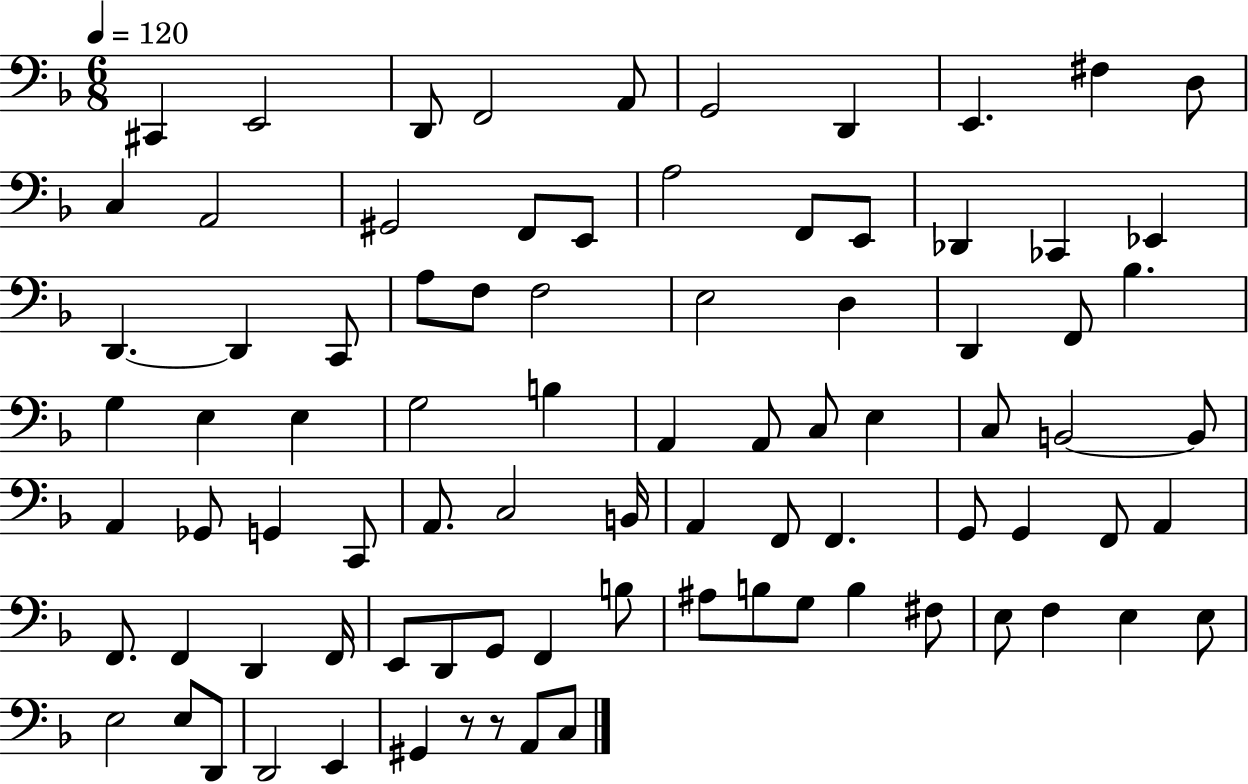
X:1
T:
M:6/8
L:1/8
Q:1/4=120
K:F clef=bass
^C,,2 E,,4 | D,, F,,4 A,, | G,,4 D,,2 | E,,3 ^F,2 D, |
C,2 A,,4 | ^G,,4 F,, E,, | A,4 F,, E,, | _D,,2 _C,,2 _E,,2 |
D,,3- D,,2 C,, | A, F, F,4 | E,4 D,2 | D,,2 F,, B,3 |
G,2 E,2 E,2 | G,4 =B,2 | A,,2 A,, C, E,2 | C, =B,,4- =B,, |
A,,2 _G,, =G,,2 C,, | A,,3/2 C,4 =B,,/2 | A,,2 F,, F,,3 | G,, G,,2 F,, A,,2 |
F,,3/2 F,,2 D,,2 F,,/2 | E,, D,, G,, F,,2 =B, | ^A, =B, G, =B,2 ^F, | E, F,2 E,2 E, |
E,4 E, D,, | D,,4 E,,2 | ^G,,2 z z A,, C, |]